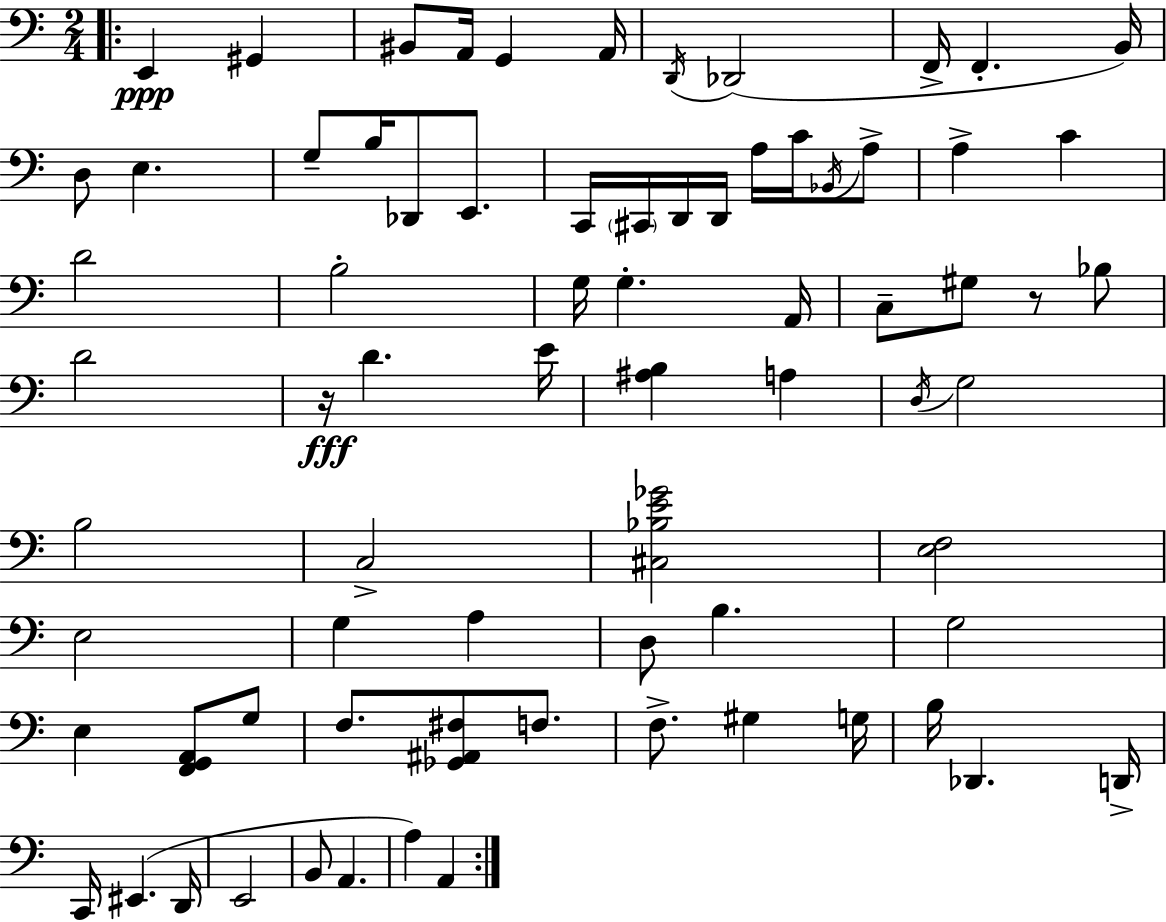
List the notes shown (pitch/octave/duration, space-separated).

E2/q G#2/q B#2/e A2/s G2/q A2/s {D2/s} Db2/h F2/s F2/q. B2/s D3/e E3/q. G3/e B3/s Db2/e E2/e. C2/s C#2/s D2/s D2/s A3/s C4/s {Bb2/s} A3/e A3/q C4/q D4/h B3/h G3/s G3/q. A2/s C3/e G#3/e R/e Bb3/e D4/h R/s D4/q. E4/s [A#3,B3]/q A3/q {D3/s} G3/h B3/h C3/h [C#3,Bb3,E4,Gb4]/h [E3,F3]/h E3/h G3/q A3/q D3/e B3/q. G3/h E3/q [F2,G2,A2]/e G3/e F3/e. [Gb2,A#2,F#3]/e F3/e. F3/e. G#3/q G3/s B3/s Db2/q. D2/s C2/s E#2/q. D2/s E2/h B2/e A2/q. A3/q A2/q